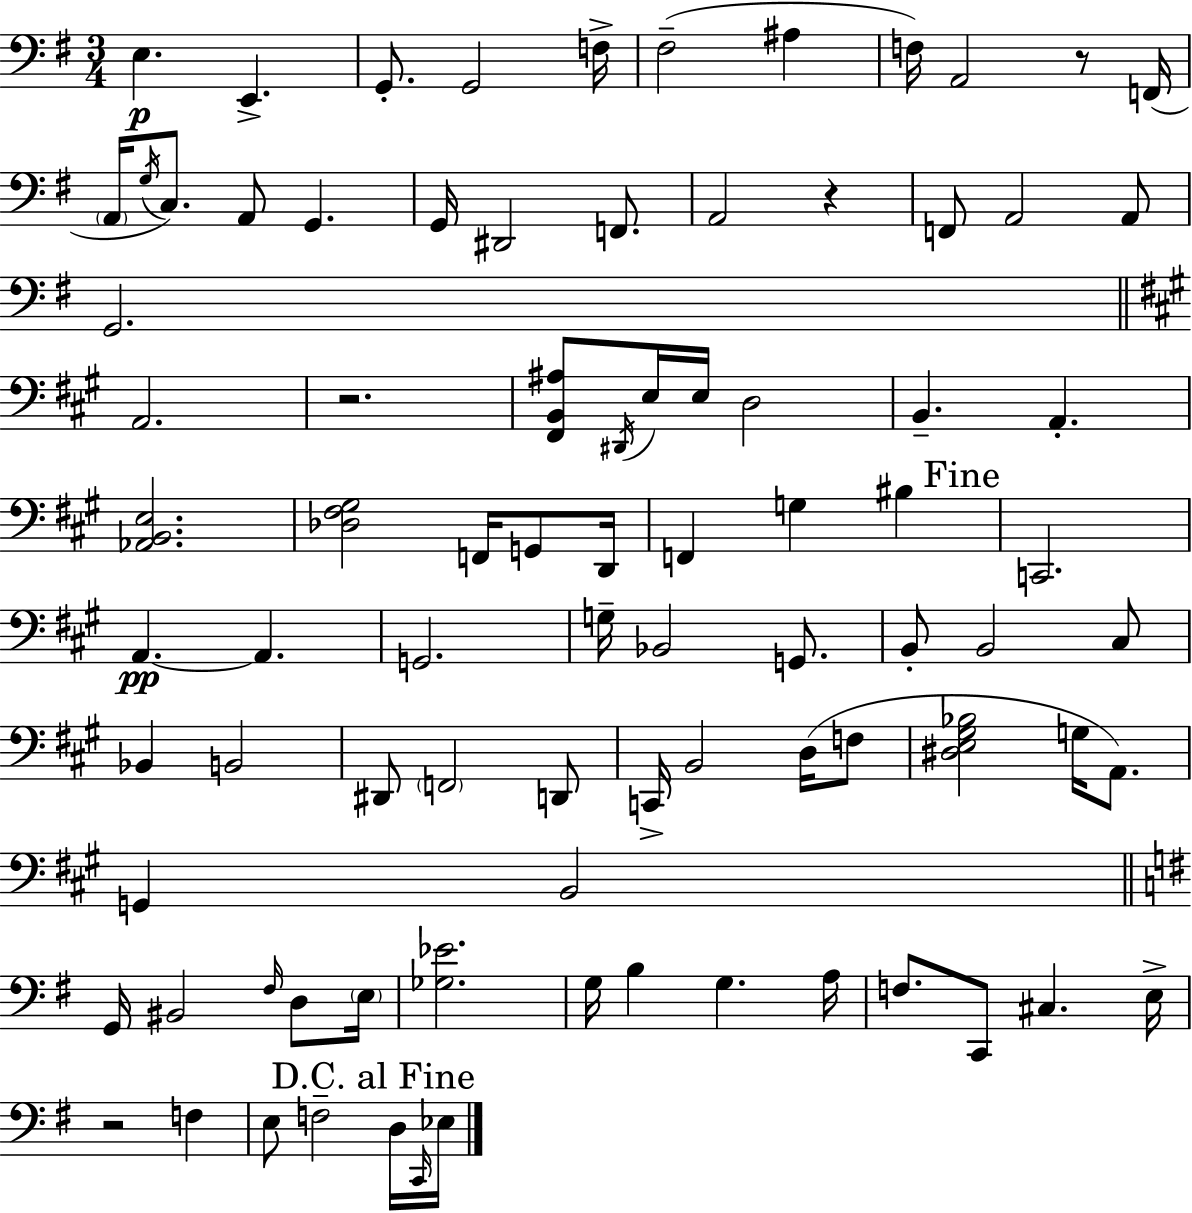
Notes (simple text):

E3/q. E2/q. G2/e. G2/h F3/s F#3/h A#3/q F3/s A2/h R/e F2/s A2/s {G3/s} C3/e. A2/e G2/q. G2/s D#2/h F2/e. A2/h R/q F2/e A2/h A2/e G2/h. A2/h. R/h. [F#2,B2,A#3]/e {D#2/s} E3/s E3/s D3/h B2/q. A2/q. [Ab2,B2,E3]/h. [Db3,F#3,G#3]/h F2/s G2/e D2/s F2/q G3/q B#3/q C2/h. A2/q. A2/q. G2/h. G3/s Bb2/h G2/e. B2/e B2/h C#3/e Bb2/q B2/h D#2/e F2/h D2/e C2/s B2/h D3/s F3/e [D#3,E3,G#3,Bb3]/h G3/s A2/e. G2/q B2/h G2/s B#2/h {F#3/s} D3/e E3/s [Gb3,Eb4]/h. G3/s B3/q G3/q. A3/s F3/e. C2/e C#3/q. E3/s R/h F3/q E3/e F3/h D3/s {C2/s} Eb3/s